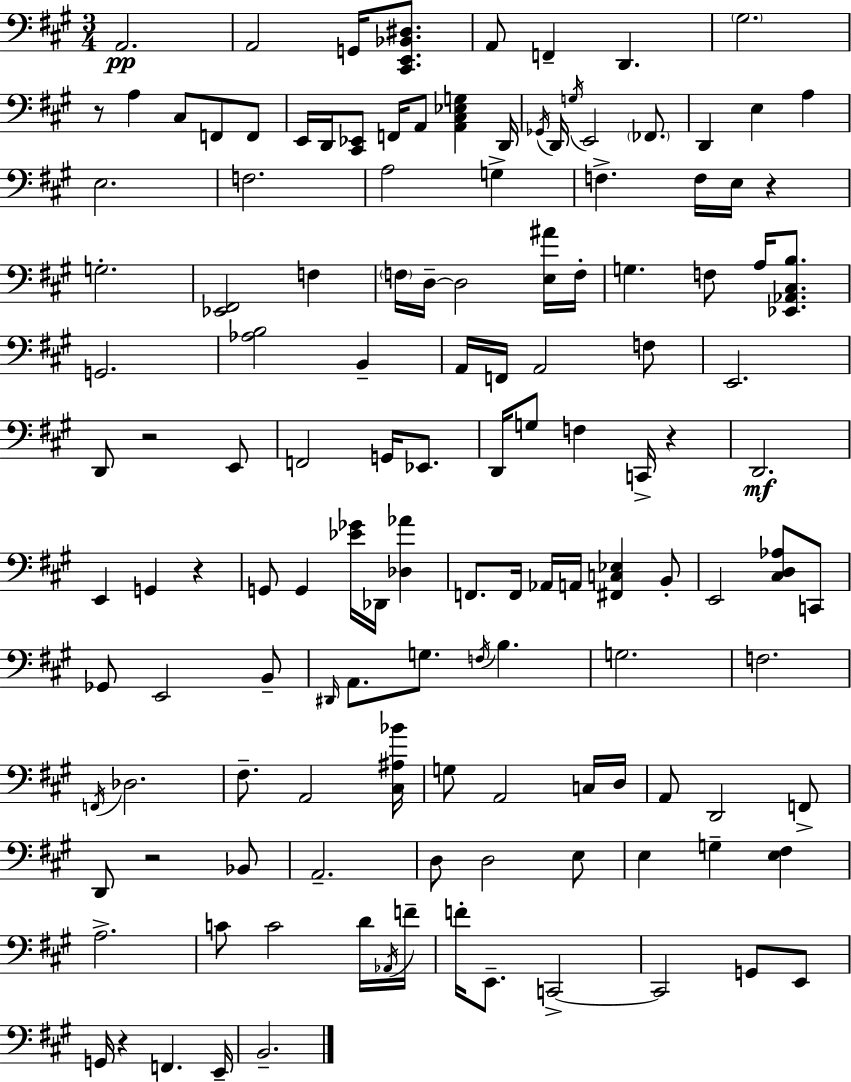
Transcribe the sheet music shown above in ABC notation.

X:1
T:
M:3/4
L:1/8
K:A clef=bass
!pp!A,,6 | A,,4 =G,,/2 [C,,E,,_B,,^D,]3/2 | A,, !tenuto!=F,,2 D,,3 | G,6 |
z A,2 C, =F,, =F,, | E,,/2 D,,/2 [C,,_E,,] =F,,/2 A,, [A,,C,_E,=G,]2 D,,/2 | {/_G,,/2} D,,/2 {/=G,/2} E,,4 _F,,3/2 | D,,2 E,2 A,2 |
E,6 | =F,6 | A,4 !accent!=G,2 | !accent!=F,3 =F,/2 E,/2 z2 |
.=G,6 | [_E,,F,,]4 =F,2 | =F,/2 !tenuto!D,/2- D,4 [E,^A]/2 .=F,/2 | =G,3 =F, A,/2 [_E,,_A,,C,B,]3/2 |
=G,,6 | [_A,B,]4 !tenuto!B,,2 | A,,/2 =F,,/2 A,,4 =F, | E,,6 |
D,, z4 E,, | =F,,4 =G,,/2 _E,,3/2 | D,,/2 =G, =F,2 !accent!=C,,/2 z2 | !mf!D,,6 |
E,,2 =G,,2 z2 | =G,, =G,,2 [_E_G]/2 _D,,/2 [_D,_A]2 | =F,,3/2 =F,,/2 _A,,/2 =A,,/2 [^F,,=C,_E,]2 .B,, | E,,4 [C,D,_A,] =C,, |
_G,, E,,4 !tenuto!B,, | {^D,,/2} A,,3/2 =G,3/2 {/=F,/2} B,3 | =G,6 | =F,6 |
{/=F,,/2} _D,6 | !tenuto!F,3/2 A,,4 [C,^A,_B]/2 | =G, A,,4 =C,/2 D,/2 | A,, D,,4 !accent!=F,, |
D,, z4 _B,, | !tenuto!A,,6 | D, D,4 E, | E,2 !tenuto!=G,2 [E,F,]2 |
!accent!A,6 | =C =C4 D/2 {/_A,,/2} !tenuto!=F/2 | .=F/2 !tenuto!E,,3/2 !accent!=C,,4- | =C,,4 =G,, E,, |
=G,,/2 z2 =F,,3 !tenuto!E,,/2 | !tenuto!B,,6 |]